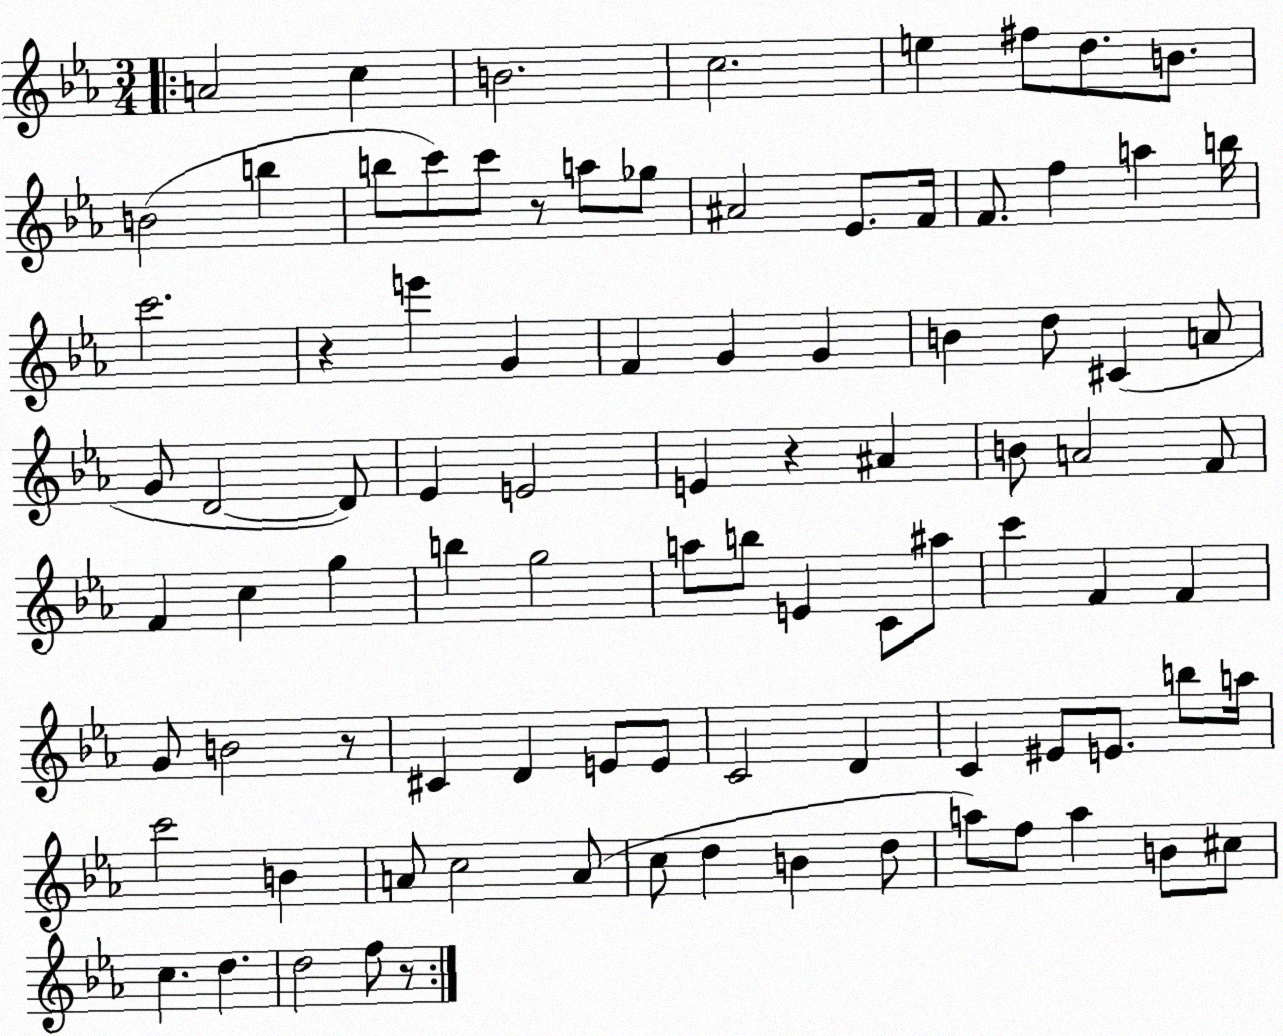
X:1
T:
M:3/4
L:1/8
K:Eb
|: =A4 c2 | =B6 | c6 | =e2 ^f d3/2 =B3/2 |
(=B4 =b2 | =b c') c' z =a _g | ^A4 E3/2 F/2 | F3/2 f2 =a2 =b/2 |
c'6 | z2 =e'2 G2 | F2 G2 G2 | =B2 d (^C2 =A |
G D4- D) | E2 =E4 | =E2 z2 ^A2 | =B =A4 F |
F2 c2 g2 | =b2 g4 | =a =b =E2 C ^a | c'2 F2 F2 |
G =B4 z | ^C2 D2 =E =E | C4 D2 | C2 ^E =E3/2 =b =a/2 |
c'4 =B2 | =A c4 (=A | c d2 =B2 d | =a) f =a2 =B ^c |
c3 d3 | d4 f z :|